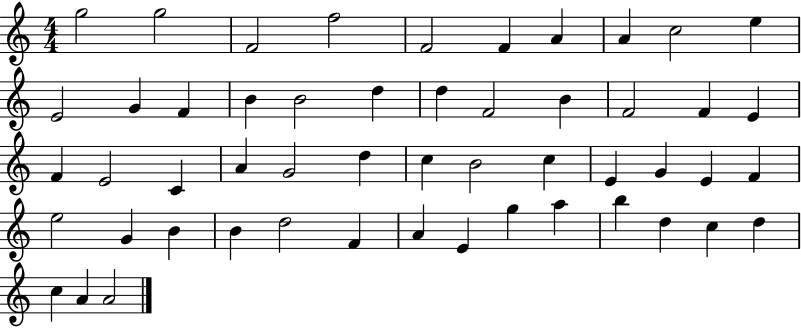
{
  \clef treble
  \numericTimeSignature
  \time 4/4
  \key c \major
  g''2 g''2 | f'2 f''2 | f'2 f'4 a'4 | a'4 c''2 e''4 | \break e'2 g'4 f'4 | b'4 b'2 d''4 | d''4 f'2 b'4 | f'2 f'4 e'4 | \break f'4 e'2 c'4 | a'4 g'2 d''4 | c''4 b'2 c''4 | e'4 g'4 e'4 f'4 | \break e''2 g'4 b'4 | b'4 d''2 f'4 | a'4 e'4 g''4 a''4 | b''4 d''4 c''4 d''4 | \break c''4 a'4 a'2 | \bar "|."
}